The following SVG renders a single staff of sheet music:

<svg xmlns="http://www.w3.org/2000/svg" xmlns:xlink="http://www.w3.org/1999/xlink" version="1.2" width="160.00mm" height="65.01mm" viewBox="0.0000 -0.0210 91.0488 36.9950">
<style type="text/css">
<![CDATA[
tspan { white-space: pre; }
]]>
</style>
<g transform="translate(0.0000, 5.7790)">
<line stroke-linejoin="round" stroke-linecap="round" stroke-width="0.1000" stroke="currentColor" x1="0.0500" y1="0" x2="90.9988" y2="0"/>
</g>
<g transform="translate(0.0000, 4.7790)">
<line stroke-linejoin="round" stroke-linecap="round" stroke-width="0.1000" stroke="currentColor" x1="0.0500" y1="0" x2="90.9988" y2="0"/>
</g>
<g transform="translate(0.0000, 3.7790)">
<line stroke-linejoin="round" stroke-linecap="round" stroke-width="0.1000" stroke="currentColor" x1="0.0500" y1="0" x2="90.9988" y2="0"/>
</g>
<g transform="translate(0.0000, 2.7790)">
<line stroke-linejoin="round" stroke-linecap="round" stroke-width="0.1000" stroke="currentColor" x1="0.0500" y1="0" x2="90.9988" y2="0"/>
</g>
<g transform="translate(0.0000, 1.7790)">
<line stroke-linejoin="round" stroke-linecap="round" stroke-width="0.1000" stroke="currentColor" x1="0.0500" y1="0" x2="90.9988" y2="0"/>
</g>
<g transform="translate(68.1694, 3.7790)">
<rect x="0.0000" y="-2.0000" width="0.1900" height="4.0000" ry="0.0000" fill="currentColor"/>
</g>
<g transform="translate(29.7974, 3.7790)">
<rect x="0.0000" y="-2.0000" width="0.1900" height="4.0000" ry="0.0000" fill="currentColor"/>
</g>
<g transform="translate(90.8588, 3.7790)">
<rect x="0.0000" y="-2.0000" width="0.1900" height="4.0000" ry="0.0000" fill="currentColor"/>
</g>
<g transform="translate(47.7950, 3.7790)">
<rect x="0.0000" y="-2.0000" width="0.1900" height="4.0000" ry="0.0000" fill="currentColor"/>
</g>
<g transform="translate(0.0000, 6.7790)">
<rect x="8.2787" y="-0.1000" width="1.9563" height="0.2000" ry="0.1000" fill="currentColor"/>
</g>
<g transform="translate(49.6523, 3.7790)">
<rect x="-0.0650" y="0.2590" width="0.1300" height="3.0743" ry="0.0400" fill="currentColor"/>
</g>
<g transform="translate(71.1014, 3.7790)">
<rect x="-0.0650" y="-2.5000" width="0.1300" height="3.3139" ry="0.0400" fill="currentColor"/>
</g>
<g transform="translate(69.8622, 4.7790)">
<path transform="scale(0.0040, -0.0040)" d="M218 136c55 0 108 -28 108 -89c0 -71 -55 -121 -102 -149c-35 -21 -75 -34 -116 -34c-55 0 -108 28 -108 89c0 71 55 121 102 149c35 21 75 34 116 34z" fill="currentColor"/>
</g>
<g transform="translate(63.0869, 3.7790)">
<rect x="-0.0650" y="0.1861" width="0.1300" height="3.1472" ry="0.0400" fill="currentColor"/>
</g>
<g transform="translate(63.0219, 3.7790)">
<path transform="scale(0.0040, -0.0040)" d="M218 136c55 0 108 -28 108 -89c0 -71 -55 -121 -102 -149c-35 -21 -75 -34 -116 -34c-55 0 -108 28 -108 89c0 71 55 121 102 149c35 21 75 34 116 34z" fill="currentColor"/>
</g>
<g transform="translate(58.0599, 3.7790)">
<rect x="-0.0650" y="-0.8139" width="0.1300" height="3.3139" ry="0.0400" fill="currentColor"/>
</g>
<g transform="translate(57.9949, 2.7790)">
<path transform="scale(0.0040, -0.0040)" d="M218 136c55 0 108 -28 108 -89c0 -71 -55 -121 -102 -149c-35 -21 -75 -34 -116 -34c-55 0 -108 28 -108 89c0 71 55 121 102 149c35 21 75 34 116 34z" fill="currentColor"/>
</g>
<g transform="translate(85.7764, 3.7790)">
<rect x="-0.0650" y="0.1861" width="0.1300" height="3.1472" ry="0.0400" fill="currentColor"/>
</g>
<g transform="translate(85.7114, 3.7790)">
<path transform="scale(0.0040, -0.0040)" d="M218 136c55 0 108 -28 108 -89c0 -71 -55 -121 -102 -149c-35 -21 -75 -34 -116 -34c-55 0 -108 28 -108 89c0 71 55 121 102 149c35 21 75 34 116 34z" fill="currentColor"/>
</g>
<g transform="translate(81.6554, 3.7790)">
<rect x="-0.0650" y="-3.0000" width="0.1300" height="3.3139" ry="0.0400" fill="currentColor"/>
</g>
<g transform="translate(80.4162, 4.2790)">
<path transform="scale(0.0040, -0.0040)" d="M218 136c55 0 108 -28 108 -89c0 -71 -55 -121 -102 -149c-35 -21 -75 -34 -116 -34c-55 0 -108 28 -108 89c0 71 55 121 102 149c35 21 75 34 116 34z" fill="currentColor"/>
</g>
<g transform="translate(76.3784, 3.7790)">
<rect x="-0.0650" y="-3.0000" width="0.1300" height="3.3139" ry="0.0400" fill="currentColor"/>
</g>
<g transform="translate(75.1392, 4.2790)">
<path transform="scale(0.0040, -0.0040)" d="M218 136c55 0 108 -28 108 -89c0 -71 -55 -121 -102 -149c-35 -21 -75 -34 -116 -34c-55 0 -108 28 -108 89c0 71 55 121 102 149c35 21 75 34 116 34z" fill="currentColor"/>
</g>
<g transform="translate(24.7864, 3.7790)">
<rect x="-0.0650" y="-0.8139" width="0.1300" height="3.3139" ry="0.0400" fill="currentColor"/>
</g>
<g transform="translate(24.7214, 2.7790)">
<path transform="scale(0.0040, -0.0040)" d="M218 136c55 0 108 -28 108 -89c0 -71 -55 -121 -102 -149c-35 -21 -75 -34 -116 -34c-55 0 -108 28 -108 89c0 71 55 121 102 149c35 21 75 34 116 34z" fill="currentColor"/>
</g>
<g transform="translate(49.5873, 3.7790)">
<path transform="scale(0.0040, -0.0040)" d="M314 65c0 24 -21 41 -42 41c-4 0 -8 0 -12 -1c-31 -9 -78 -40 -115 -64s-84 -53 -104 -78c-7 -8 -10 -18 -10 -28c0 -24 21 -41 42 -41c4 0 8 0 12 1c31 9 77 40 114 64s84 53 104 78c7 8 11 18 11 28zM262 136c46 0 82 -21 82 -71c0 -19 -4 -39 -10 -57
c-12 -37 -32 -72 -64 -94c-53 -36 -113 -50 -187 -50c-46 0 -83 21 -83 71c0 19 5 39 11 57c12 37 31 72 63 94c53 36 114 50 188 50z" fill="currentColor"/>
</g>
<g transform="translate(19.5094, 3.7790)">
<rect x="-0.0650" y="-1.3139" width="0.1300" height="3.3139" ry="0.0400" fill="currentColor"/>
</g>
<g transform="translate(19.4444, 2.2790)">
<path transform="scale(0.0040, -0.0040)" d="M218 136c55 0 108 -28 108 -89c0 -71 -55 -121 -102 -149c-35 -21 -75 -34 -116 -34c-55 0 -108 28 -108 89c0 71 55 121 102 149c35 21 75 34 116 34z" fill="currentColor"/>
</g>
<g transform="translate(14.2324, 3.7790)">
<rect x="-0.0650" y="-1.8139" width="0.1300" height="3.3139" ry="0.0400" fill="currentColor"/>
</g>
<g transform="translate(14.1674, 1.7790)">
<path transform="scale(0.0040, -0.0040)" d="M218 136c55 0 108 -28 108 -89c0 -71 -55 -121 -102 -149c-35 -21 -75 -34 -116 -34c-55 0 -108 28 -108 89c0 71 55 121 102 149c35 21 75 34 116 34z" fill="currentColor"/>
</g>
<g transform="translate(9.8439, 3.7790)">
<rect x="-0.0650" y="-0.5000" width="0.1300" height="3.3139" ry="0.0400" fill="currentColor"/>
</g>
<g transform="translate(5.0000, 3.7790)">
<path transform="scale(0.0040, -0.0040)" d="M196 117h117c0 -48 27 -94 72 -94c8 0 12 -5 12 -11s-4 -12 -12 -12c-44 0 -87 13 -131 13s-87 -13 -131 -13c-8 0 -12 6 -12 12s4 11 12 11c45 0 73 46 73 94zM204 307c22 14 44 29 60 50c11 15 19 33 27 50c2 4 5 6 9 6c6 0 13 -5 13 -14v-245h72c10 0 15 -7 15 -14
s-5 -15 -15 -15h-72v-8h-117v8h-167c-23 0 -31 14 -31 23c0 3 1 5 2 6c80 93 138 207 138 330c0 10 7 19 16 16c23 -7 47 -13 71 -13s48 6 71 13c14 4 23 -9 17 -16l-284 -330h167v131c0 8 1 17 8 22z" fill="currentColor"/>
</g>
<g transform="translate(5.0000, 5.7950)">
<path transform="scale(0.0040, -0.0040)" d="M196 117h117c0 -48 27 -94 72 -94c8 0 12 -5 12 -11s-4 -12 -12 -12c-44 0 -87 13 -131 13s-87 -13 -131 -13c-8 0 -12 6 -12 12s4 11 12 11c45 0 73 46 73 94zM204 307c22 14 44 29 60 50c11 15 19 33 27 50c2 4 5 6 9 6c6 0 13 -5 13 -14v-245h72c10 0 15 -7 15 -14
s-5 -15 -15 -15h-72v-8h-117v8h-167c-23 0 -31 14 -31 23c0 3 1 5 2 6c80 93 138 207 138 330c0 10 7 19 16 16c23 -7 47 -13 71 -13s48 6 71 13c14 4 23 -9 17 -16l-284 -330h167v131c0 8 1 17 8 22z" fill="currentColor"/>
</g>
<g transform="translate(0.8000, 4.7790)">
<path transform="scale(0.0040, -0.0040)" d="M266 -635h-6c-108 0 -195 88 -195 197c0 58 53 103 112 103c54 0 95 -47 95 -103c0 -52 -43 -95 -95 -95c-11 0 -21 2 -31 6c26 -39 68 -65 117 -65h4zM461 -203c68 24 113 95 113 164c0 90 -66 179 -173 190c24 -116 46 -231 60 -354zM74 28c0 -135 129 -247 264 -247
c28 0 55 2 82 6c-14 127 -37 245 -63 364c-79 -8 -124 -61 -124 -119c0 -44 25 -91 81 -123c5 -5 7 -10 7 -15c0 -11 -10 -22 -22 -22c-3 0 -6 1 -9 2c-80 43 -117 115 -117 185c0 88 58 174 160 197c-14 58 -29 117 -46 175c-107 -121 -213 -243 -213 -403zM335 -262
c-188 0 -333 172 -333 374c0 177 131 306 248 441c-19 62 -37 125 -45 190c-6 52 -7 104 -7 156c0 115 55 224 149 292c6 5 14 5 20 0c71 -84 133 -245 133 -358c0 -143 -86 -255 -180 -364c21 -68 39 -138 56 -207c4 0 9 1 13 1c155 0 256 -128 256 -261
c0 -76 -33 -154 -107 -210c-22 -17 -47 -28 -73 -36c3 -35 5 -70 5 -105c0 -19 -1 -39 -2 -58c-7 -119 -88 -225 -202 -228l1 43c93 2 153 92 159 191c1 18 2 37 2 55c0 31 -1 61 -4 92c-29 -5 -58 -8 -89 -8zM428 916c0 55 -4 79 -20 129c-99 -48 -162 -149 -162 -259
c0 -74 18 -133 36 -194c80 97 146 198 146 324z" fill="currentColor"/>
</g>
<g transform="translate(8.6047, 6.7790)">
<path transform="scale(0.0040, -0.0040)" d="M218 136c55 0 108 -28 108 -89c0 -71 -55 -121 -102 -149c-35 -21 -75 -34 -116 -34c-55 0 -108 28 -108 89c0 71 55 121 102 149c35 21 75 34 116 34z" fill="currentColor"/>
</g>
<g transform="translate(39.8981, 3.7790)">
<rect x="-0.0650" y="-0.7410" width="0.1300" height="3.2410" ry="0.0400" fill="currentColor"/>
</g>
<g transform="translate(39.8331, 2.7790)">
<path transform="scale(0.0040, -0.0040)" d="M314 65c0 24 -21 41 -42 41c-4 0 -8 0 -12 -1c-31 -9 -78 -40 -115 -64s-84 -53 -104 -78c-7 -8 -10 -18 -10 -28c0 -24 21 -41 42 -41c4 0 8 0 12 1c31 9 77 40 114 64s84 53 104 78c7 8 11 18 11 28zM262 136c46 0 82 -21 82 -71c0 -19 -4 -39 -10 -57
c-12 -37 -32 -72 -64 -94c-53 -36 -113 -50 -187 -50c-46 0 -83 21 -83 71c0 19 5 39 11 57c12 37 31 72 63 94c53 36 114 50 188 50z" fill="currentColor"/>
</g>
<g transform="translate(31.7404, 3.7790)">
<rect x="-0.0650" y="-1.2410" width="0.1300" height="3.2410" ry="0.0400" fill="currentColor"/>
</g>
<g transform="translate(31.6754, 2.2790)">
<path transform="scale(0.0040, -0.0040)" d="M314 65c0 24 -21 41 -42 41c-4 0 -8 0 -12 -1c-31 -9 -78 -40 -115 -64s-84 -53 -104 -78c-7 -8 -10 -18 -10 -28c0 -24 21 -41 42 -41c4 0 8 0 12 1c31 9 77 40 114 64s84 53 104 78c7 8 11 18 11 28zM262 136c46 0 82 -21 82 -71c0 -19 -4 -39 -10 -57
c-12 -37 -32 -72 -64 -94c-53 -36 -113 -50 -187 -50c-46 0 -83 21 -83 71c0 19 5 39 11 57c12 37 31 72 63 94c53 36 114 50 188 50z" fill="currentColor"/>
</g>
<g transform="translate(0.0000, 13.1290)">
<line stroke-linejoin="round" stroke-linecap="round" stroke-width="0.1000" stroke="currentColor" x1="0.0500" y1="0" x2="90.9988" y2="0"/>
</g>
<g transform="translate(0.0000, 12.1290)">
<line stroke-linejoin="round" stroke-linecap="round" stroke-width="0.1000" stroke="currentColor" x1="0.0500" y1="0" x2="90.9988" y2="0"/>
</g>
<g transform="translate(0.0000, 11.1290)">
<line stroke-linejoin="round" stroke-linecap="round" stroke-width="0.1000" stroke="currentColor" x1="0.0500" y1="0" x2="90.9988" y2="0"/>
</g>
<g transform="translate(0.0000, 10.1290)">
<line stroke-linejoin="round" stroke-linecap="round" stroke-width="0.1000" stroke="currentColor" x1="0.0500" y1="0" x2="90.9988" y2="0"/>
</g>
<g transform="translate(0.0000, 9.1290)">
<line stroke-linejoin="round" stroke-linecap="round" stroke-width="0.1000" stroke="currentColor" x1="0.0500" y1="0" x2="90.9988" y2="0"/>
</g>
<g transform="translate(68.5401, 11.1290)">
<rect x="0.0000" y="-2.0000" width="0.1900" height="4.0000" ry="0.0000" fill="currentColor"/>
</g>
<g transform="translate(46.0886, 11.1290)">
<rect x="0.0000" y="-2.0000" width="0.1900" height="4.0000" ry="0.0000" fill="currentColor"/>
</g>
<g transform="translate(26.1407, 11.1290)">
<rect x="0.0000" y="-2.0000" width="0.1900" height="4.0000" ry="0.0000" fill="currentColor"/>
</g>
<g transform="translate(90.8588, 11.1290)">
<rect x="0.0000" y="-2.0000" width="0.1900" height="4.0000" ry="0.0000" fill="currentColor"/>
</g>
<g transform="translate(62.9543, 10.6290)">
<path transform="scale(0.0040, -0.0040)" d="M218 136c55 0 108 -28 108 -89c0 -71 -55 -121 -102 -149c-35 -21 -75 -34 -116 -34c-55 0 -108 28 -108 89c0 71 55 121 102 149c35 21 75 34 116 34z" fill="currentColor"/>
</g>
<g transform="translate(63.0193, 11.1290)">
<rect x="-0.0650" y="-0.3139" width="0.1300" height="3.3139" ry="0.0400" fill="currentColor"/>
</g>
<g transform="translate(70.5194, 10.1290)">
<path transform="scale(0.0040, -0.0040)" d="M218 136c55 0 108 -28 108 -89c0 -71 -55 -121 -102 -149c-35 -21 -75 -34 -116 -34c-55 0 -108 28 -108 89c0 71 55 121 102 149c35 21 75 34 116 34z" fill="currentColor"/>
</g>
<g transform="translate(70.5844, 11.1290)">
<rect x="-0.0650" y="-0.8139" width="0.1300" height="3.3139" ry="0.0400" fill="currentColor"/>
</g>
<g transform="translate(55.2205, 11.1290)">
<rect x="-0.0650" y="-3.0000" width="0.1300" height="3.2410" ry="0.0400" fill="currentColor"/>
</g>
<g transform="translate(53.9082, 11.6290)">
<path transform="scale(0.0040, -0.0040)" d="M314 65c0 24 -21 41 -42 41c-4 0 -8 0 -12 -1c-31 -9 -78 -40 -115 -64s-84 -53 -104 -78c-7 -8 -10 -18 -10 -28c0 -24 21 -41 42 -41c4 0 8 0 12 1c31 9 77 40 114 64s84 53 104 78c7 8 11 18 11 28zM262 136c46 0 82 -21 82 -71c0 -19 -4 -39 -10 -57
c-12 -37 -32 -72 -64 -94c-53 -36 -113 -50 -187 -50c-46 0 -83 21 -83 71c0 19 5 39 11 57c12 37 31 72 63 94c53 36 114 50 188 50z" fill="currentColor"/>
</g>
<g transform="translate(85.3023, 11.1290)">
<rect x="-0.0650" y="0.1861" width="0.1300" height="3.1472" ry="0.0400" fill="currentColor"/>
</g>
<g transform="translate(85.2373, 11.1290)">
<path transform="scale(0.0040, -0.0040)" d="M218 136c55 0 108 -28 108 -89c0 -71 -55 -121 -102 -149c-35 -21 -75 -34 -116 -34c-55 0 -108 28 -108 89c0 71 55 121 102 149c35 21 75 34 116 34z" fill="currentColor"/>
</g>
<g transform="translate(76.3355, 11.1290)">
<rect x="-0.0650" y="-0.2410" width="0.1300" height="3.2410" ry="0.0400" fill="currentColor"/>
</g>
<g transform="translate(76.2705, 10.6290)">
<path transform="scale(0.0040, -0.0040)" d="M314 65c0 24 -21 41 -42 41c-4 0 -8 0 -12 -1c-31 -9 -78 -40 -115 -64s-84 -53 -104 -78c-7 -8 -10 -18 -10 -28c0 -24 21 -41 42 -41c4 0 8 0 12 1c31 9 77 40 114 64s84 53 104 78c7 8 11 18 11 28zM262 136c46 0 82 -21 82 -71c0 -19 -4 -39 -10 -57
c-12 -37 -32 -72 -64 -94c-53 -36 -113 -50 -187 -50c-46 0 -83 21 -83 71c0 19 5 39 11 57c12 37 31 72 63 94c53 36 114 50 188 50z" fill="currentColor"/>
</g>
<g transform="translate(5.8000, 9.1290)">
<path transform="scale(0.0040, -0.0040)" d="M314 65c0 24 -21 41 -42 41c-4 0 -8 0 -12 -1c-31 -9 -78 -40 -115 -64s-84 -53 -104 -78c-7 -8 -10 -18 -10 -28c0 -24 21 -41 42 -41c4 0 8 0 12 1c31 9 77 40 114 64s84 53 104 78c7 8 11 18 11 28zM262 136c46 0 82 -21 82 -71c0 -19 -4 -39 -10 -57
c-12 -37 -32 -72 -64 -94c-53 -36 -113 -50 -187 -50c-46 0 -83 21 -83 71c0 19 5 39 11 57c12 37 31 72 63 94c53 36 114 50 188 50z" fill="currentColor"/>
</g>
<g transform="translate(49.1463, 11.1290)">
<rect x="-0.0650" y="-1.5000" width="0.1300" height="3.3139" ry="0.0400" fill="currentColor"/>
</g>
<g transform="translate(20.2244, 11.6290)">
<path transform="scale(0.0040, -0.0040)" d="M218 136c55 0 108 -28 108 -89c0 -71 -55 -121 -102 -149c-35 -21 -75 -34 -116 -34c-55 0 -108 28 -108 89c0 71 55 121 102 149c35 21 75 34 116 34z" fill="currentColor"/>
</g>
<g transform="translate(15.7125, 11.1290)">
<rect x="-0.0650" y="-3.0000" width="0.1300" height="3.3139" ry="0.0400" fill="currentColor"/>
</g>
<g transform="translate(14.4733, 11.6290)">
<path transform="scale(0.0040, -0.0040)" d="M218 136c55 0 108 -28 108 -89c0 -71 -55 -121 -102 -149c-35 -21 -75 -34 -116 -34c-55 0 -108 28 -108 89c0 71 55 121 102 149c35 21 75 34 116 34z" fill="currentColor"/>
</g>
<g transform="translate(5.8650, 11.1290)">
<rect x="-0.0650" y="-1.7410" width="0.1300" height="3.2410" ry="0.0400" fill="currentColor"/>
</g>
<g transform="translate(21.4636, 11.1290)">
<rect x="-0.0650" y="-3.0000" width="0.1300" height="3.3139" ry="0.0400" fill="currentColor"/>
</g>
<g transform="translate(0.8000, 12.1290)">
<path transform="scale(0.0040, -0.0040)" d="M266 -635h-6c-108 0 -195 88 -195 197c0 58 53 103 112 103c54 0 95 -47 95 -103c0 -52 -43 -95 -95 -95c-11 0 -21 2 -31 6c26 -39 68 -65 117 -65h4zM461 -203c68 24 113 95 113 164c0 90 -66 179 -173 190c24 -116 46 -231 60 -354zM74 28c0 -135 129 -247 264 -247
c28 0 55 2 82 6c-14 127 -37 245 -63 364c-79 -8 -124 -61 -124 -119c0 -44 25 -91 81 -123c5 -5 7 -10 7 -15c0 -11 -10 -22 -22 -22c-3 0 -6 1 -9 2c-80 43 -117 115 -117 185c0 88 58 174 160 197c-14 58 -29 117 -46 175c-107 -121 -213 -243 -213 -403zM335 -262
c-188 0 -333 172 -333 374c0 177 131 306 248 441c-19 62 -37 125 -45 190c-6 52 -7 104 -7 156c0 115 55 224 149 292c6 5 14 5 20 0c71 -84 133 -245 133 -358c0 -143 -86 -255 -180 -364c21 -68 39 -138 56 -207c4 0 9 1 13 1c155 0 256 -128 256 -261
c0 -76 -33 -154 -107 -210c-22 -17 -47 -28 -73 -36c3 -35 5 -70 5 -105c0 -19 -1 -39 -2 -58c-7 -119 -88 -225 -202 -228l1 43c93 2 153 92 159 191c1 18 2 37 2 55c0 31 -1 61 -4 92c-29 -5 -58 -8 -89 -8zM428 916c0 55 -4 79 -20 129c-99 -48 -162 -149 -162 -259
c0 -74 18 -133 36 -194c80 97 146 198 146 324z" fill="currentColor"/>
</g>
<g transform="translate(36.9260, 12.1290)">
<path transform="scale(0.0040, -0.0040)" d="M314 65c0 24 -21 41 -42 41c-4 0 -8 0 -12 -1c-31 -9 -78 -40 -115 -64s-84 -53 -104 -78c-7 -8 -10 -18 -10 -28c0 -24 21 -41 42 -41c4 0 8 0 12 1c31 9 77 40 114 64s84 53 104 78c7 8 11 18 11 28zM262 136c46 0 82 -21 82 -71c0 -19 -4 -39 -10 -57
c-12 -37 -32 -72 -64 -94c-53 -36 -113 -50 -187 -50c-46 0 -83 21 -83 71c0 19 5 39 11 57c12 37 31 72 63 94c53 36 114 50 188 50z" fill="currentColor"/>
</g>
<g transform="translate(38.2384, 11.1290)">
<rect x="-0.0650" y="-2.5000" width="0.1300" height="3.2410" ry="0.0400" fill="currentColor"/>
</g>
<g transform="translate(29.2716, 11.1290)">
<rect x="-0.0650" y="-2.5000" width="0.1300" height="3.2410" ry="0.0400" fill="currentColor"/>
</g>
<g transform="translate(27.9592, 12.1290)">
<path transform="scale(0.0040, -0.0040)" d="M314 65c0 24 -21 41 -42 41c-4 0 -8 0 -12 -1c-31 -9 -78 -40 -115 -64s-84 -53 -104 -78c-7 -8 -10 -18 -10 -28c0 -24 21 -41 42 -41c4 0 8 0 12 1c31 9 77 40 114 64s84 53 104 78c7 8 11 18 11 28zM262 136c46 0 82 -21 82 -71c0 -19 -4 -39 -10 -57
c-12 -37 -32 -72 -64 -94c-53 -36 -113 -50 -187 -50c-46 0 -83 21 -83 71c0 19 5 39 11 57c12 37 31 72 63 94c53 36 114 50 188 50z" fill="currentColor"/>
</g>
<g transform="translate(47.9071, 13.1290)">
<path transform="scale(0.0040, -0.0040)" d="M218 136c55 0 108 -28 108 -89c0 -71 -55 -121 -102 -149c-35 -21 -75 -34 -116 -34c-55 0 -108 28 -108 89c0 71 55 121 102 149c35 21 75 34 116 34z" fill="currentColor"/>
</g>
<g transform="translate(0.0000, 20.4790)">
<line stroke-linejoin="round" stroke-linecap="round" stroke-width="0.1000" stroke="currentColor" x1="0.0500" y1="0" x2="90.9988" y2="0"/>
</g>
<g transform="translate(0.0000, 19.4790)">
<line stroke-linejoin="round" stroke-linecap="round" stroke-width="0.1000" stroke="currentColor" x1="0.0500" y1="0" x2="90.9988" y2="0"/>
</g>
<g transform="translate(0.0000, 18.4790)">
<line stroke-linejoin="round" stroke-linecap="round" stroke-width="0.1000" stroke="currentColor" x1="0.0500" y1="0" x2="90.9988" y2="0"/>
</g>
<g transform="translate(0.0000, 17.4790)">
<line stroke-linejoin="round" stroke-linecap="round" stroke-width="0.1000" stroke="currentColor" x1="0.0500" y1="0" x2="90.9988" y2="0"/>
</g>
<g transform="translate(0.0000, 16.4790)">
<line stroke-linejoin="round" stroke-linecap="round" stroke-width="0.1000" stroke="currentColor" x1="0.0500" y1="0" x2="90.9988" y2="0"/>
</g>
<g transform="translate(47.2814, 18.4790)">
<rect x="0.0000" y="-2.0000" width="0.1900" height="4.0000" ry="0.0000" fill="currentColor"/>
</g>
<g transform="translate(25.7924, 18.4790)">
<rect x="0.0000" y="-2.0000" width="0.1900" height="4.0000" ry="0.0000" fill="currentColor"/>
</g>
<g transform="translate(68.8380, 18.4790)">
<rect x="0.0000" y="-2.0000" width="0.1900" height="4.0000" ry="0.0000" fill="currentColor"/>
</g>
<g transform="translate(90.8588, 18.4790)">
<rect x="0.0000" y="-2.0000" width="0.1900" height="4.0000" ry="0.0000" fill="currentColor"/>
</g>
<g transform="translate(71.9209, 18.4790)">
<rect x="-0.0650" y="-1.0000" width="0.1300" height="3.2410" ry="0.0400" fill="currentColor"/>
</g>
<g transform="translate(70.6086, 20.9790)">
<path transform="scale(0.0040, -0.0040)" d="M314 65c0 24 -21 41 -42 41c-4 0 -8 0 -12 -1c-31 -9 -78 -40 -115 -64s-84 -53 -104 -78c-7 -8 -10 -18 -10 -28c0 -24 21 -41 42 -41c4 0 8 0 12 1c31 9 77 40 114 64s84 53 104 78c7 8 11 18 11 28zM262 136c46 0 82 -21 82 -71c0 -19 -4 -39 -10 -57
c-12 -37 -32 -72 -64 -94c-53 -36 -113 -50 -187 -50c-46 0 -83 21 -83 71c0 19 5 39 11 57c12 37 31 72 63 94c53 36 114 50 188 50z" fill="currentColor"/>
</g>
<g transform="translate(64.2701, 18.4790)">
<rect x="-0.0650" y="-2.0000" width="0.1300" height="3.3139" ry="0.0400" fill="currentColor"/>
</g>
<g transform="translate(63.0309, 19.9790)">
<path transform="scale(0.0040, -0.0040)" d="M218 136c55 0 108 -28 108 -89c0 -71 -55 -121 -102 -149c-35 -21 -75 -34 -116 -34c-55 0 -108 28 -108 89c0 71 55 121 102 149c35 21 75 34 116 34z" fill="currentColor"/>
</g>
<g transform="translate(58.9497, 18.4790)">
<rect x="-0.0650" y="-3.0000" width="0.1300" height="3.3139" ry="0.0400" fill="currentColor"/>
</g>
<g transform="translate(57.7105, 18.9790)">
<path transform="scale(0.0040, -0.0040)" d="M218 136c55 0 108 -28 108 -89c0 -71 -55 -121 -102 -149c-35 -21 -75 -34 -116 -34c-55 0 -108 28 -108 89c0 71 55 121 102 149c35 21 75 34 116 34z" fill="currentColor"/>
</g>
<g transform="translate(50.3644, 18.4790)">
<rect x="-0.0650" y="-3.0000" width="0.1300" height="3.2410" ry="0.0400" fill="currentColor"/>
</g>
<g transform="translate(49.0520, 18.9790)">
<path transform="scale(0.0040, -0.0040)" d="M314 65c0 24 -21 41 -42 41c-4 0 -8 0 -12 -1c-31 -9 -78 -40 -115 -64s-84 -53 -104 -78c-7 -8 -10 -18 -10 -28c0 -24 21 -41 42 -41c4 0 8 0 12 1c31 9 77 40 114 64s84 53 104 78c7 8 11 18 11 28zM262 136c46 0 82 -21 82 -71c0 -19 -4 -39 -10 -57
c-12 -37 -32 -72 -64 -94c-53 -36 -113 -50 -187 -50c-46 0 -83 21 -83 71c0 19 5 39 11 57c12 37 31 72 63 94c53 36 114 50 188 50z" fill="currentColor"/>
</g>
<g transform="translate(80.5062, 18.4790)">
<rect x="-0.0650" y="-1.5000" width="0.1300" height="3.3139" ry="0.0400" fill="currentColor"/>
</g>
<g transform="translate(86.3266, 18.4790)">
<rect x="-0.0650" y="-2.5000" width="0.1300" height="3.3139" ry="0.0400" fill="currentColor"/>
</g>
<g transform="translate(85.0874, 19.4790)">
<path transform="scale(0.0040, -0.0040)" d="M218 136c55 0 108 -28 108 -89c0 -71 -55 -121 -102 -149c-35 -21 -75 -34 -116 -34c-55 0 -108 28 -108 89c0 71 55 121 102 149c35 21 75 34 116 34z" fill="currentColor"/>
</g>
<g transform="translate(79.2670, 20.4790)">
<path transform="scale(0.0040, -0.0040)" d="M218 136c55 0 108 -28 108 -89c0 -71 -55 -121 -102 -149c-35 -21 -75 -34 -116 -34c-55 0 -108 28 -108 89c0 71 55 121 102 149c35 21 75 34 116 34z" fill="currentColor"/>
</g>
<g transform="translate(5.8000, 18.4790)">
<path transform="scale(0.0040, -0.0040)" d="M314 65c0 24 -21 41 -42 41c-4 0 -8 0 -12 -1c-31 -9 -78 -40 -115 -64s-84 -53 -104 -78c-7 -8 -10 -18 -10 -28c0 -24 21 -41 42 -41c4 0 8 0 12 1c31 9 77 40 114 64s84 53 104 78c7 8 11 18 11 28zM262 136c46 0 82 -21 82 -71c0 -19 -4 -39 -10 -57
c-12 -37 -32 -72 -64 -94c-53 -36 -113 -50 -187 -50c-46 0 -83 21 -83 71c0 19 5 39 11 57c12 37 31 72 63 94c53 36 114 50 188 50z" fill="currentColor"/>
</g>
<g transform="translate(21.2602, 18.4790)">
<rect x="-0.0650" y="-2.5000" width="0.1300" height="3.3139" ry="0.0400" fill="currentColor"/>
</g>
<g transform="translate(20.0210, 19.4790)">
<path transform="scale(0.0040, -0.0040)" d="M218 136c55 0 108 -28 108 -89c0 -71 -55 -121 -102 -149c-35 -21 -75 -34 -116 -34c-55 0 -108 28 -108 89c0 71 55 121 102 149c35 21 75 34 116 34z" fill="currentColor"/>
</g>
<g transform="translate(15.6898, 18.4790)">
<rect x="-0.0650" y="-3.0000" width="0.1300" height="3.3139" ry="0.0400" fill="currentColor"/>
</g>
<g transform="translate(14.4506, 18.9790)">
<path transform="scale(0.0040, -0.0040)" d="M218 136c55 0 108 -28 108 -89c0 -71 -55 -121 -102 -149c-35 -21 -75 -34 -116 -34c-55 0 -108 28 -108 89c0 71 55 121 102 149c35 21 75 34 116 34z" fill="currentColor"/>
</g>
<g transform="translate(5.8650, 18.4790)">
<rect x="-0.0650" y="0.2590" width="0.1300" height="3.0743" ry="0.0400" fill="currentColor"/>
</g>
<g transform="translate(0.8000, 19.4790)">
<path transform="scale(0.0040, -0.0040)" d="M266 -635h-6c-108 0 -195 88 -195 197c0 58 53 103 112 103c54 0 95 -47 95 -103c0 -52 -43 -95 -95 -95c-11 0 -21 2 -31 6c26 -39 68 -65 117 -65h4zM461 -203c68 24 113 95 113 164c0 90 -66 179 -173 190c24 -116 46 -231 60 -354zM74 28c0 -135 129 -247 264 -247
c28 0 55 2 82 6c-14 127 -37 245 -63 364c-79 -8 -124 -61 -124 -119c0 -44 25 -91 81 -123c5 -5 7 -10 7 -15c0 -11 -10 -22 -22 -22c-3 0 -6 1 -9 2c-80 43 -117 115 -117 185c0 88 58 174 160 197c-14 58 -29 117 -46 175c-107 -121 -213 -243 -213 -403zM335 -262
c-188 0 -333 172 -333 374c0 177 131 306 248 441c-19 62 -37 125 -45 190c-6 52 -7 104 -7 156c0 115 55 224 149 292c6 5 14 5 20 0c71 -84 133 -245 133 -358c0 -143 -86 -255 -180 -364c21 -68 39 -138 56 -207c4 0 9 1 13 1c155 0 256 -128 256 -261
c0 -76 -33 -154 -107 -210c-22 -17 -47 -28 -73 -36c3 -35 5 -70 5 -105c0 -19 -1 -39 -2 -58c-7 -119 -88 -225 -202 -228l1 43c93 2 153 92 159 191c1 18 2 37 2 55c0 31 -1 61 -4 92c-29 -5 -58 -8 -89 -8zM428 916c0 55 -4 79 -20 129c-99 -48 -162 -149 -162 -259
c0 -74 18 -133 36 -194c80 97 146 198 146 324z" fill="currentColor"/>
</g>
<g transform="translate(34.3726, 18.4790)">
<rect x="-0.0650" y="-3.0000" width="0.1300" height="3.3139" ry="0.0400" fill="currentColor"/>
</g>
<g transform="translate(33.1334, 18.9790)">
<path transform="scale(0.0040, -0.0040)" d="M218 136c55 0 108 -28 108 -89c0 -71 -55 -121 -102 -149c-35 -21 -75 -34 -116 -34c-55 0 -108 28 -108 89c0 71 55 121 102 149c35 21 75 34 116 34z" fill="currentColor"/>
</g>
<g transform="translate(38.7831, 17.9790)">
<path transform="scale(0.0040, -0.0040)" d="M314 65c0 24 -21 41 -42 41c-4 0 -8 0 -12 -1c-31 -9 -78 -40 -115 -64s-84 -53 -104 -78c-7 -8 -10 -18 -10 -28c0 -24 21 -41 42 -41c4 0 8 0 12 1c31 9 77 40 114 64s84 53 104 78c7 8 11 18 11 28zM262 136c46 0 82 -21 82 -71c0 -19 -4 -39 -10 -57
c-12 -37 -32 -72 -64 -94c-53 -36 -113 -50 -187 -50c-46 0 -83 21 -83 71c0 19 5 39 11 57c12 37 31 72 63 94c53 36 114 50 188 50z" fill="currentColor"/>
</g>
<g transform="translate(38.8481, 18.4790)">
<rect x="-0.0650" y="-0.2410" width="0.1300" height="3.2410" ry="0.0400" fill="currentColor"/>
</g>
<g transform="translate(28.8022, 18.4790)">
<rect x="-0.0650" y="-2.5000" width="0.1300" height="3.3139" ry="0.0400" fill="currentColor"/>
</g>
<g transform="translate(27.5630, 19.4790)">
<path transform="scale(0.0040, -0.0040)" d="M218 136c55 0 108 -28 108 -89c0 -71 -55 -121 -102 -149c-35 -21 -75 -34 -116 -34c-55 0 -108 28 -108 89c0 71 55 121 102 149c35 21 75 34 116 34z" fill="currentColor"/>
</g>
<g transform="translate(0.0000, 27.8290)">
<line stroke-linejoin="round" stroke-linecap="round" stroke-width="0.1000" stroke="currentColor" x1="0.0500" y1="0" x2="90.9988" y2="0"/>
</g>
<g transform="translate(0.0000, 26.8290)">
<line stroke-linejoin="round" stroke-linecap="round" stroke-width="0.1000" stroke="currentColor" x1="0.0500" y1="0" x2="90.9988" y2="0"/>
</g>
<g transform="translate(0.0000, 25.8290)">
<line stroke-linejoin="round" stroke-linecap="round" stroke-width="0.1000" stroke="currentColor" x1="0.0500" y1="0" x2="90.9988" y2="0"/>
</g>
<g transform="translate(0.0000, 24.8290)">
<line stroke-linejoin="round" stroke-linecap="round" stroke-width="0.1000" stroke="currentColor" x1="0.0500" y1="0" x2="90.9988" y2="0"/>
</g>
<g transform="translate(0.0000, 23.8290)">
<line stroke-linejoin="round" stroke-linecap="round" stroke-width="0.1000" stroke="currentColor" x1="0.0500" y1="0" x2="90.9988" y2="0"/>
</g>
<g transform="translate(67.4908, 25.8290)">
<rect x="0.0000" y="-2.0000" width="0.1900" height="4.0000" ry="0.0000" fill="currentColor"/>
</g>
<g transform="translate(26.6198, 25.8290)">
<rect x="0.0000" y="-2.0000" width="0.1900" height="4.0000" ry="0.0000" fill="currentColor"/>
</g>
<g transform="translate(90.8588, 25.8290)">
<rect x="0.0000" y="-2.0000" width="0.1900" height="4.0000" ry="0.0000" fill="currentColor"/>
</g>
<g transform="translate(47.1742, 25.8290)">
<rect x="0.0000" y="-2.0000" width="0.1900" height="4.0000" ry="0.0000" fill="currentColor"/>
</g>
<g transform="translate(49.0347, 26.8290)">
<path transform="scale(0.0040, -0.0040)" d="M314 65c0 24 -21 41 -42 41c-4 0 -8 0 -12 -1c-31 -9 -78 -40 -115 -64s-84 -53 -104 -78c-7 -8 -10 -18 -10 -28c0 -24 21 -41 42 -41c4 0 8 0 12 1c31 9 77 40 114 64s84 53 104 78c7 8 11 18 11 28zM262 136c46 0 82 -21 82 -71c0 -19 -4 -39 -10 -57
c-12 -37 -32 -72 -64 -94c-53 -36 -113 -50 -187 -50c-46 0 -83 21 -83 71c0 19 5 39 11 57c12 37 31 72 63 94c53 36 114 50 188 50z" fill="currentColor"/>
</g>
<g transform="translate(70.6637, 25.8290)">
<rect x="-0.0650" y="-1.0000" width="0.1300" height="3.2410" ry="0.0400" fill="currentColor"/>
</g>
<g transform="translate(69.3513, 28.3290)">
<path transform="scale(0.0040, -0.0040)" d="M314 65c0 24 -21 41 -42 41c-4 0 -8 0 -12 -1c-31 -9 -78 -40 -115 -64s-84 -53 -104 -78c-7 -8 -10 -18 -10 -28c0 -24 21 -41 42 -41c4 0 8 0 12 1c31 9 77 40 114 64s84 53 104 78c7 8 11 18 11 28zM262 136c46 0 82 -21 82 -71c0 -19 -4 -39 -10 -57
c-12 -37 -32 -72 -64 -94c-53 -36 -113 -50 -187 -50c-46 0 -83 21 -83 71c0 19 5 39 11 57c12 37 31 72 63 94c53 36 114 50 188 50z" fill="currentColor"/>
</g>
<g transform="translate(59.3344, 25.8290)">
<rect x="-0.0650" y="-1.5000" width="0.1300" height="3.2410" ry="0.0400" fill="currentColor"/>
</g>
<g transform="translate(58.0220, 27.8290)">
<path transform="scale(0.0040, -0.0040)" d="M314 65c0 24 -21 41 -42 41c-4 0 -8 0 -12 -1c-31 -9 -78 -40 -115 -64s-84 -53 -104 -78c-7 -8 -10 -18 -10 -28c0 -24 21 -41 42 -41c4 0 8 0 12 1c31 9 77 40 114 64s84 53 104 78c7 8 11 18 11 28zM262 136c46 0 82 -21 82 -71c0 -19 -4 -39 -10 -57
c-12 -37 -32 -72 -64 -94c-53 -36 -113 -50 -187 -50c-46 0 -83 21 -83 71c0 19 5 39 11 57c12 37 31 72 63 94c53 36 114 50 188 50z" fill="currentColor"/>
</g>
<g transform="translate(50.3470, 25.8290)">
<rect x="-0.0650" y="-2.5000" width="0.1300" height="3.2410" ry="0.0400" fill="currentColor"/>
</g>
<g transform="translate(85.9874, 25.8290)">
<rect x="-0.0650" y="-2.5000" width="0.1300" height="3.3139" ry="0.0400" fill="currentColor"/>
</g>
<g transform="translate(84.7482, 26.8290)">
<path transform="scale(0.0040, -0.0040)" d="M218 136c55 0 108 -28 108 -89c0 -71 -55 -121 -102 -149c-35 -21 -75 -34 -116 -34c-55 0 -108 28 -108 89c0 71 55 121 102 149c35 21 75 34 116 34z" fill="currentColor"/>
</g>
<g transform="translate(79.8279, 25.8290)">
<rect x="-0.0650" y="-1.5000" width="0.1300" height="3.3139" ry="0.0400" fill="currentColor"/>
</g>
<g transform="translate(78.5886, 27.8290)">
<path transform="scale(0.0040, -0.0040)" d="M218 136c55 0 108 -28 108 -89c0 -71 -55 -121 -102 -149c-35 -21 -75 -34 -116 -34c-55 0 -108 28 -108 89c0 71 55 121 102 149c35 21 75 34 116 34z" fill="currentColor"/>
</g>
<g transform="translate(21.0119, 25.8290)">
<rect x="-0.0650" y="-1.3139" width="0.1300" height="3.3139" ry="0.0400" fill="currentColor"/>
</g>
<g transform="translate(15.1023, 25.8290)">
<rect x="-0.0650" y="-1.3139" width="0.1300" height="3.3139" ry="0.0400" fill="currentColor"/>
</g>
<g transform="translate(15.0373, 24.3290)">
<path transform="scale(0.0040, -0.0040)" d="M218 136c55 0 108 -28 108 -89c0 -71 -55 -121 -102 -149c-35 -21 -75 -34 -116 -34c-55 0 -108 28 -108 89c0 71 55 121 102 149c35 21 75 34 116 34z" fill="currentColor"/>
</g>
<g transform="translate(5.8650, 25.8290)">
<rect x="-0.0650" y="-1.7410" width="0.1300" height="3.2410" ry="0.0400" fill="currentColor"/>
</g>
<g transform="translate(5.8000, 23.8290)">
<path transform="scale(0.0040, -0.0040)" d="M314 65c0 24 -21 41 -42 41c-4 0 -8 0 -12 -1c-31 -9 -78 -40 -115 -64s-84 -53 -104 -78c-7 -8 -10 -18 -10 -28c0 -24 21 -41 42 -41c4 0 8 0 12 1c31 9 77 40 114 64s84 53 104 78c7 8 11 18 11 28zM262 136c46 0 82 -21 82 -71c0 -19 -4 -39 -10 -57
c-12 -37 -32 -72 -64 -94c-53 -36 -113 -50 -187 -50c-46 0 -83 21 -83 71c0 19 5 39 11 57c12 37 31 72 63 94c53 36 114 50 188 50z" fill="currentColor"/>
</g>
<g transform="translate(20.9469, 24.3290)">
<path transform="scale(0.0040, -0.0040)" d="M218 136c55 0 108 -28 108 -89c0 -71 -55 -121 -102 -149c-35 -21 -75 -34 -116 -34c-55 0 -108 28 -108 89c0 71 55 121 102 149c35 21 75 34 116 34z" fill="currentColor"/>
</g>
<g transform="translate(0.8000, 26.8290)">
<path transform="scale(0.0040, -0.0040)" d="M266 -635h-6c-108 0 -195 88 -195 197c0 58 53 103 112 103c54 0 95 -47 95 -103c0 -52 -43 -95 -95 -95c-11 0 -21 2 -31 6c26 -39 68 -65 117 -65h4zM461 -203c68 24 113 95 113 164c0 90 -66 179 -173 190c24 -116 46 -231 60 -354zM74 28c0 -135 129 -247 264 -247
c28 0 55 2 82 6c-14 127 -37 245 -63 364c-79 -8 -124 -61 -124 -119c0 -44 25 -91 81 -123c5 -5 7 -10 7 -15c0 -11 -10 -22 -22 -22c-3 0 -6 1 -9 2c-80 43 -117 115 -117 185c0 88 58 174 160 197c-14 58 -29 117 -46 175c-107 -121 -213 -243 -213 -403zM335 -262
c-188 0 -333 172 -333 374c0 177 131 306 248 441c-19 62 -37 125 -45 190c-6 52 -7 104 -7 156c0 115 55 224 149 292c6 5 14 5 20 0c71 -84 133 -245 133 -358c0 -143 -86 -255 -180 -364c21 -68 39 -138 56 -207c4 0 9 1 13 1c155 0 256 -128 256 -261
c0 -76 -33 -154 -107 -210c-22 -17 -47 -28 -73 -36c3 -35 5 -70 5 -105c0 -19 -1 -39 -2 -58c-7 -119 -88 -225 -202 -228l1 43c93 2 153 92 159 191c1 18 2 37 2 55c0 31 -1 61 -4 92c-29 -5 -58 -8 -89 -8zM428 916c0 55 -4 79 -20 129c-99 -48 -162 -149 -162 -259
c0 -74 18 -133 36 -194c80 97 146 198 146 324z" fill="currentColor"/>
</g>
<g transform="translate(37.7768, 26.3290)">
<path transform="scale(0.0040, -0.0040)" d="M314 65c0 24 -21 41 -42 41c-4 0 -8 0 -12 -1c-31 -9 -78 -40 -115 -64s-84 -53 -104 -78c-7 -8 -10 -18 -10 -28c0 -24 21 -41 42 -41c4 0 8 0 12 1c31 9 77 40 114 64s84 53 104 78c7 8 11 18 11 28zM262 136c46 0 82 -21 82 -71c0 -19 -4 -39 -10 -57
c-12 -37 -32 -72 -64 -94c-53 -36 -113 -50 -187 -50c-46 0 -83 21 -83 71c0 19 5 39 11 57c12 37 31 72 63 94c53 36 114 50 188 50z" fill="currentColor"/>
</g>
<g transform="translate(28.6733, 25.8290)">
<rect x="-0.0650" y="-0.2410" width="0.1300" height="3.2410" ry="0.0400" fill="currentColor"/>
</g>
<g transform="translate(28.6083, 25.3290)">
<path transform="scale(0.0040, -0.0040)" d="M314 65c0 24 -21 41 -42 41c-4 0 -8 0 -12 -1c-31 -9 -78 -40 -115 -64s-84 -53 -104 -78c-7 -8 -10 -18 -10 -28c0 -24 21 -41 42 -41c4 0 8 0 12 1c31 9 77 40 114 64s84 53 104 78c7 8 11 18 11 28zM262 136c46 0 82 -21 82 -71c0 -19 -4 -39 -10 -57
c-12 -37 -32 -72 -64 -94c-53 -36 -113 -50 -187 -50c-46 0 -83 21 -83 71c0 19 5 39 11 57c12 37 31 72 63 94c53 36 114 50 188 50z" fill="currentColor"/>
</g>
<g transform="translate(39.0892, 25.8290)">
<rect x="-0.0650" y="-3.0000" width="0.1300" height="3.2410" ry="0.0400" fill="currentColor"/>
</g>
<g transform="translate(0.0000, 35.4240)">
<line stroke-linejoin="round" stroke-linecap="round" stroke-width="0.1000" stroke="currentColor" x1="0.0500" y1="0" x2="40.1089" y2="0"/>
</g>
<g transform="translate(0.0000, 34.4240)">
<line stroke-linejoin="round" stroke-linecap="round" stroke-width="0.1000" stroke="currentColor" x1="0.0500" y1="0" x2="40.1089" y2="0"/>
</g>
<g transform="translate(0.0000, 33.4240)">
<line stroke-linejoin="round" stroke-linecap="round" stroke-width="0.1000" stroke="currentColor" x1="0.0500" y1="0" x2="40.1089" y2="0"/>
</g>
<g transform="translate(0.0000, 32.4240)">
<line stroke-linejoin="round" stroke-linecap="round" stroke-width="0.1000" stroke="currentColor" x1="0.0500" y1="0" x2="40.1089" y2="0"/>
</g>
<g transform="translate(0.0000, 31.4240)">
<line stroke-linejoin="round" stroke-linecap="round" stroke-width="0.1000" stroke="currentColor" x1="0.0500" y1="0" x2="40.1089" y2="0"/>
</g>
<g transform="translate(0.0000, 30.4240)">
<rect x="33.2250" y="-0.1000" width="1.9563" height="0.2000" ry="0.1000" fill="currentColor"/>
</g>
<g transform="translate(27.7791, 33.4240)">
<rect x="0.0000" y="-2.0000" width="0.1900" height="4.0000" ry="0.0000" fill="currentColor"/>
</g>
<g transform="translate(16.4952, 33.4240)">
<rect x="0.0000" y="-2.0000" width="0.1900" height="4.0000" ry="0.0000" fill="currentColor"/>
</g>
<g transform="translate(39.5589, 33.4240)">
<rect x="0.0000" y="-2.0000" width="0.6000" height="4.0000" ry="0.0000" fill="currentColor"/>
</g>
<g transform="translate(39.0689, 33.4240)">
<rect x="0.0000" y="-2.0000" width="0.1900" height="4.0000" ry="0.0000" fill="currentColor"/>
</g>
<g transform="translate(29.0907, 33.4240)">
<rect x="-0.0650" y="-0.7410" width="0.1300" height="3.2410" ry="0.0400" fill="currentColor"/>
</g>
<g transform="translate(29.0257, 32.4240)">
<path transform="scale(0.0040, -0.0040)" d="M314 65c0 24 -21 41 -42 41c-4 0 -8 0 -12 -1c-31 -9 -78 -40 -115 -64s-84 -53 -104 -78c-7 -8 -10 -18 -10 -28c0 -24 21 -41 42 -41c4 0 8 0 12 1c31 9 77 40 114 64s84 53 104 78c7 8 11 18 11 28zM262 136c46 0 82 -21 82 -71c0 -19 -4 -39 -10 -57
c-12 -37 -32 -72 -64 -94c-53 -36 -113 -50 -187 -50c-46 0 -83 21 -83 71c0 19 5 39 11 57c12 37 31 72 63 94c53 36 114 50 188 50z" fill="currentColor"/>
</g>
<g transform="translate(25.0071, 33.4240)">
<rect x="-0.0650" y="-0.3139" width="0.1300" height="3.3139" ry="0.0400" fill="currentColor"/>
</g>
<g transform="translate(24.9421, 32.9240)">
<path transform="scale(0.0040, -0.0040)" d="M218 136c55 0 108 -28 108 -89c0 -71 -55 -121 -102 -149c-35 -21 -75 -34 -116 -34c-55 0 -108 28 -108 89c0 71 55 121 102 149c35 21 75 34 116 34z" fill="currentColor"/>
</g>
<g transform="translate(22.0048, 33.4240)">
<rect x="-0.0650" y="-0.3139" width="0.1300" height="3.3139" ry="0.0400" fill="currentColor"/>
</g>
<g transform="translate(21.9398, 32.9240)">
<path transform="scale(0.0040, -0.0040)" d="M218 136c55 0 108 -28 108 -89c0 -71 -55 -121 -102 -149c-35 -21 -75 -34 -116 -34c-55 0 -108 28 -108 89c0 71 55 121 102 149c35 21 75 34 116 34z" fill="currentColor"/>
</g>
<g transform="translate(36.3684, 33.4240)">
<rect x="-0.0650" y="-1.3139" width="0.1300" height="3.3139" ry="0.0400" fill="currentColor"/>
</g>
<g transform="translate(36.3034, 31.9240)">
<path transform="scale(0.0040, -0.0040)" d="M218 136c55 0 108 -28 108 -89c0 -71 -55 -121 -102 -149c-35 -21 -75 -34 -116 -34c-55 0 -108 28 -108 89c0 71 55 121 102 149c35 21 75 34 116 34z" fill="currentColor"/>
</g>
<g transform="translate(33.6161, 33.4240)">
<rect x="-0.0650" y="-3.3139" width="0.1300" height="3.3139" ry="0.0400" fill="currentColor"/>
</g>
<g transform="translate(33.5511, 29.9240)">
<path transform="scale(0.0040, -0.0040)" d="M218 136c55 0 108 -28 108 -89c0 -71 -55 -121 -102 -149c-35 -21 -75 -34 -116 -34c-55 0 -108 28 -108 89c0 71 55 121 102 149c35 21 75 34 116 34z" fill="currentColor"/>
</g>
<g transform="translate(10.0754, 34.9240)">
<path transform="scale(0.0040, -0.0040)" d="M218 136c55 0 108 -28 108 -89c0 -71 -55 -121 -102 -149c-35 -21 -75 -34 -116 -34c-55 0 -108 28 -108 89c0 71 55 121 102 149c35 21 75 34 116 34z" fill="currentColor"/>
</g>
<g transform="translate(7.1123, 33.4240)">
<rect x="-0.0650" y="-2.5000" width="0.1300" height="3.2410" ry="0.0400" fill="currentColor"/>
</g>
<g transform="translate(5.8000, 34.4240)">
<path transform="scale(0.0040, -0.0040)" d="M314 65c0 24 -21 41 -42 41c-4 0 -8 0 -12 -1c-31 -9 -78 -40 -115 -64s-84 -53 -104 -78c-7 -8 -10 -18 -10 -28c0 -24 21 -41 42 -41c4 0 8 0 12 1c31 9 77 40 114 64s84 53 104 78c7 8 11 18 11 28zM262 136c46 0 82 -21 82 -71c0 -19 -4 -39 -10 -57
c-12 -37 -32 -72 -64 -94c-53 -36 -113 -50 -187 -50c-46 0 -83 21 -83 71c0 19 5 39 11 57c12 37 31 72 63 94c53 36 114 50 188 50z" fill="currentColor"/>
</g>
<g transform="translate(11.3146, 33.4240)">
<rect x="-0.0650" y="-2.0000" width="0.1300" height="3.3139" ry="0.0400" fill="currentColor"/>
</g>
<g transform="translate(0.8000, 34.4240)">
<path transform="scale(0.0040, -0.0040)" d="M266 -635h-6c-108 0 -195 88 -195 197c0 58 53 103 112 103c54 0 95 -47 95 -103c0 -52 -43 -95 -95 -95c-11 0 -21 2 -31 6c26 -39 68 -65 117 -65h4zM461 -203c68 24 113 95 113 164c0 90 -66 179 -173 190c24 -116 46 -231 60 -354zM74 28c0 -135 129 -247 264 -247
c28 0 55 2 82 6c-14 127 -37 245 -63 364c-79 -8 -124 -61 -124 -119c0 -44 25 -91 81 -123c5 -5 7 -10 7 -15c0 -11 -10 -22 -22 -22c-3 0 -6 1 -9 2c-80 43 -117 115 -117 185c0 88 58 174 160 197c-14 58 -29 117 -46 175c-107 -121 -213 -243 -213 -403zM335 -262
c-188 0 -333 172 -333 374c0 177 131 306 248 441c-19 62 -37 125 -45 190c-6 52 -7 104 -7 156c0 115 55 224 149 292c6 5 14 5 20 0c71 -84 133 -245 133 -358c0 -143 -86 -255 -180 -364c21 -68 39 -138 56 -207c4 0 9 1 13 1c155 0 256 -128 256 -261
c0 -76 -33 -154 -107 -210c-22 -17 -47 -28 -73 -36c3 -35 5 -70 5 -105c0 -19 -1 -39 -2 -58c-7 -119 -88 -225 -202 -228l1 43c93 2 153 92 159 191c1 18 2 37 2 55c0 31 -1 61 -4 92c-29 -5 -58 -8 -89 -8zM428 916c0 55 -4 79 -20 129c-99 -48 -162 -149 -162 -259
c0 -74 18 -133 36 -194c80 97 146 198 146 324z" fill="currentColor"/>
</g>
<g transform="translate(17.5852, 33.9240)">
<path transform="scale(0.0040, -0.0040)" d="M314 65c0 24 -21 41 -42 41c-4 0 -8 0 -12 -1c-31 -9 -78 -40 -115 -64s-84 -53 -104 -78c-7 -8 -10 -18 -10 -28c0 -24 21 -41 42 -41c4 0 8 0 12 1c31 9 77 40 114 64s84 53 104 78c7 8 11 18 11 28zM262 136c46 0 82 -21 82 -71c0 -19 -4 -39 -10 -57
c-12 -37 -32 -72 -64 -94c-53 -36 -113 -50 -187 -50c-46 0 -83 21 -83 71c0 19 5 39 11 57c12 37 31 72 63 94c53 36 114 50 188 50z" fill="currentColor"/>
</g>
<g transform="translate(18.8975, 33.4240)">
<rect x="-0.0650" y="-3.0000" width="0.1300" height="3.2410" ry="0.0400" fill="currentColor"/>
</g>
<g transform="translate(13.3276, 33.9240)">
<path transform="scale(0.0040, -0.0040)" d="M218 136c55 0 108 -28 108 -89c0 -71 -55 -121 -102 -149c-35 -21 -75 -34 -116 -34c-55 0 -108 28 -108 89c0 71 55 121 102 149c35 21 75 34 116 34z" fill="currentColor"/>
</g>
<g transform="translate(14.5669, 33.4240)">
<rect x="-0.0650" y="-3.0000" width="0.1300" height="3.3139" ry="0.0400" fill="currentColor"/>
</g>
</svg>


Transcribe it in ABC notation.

X:1
T:
M:4/4
L:1/8
K:C
C2 f2 e2 d2 | e4 d4 | B4 d2 B2 | G2 A2 A2 B2 |
f4 A2 A2 | G4 G4 | E2 A4 c2 | d2 c4 B2 |
B4 A2 G2 | G2 A2 c4 | A4 A2 F2 | D4 E2 G2 |
f4 e2 e2 | c4 A4 | G4 E4 | D4 E2 G2 |
G4 F2 A2 | A4 c2 c2 | d4 b2 e2 |]